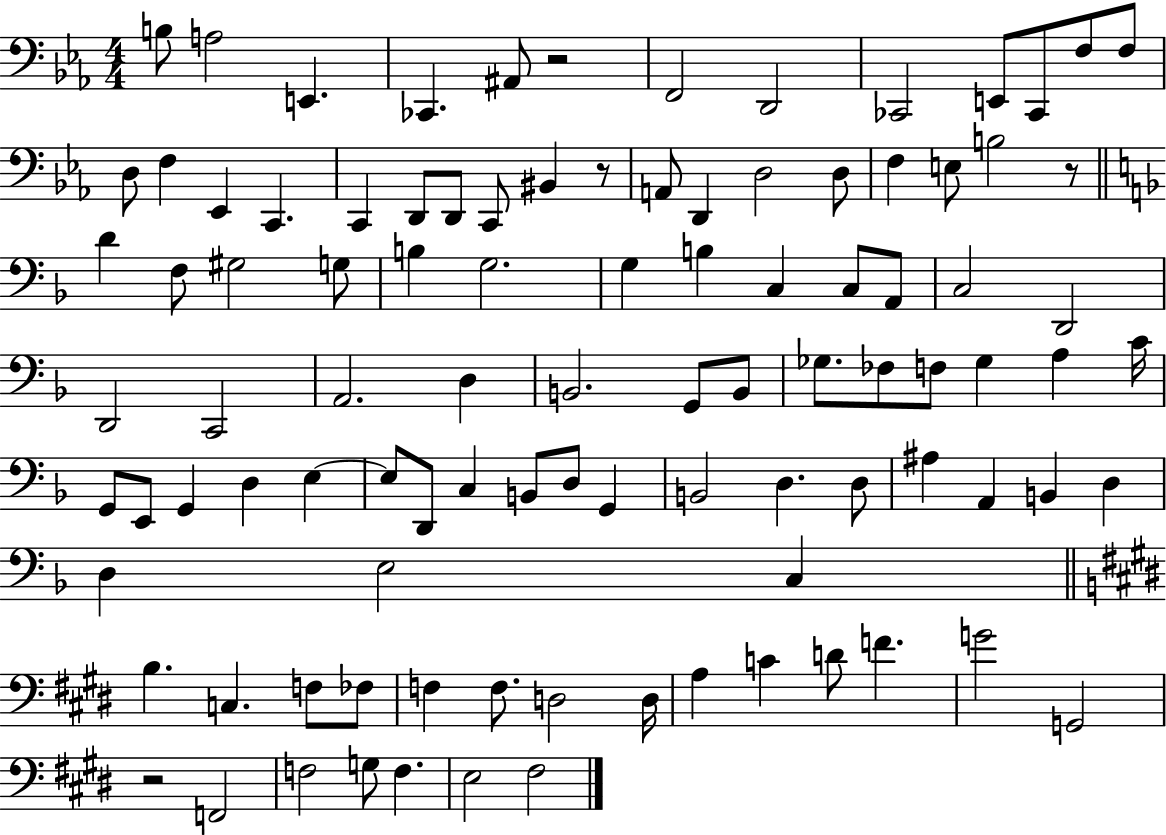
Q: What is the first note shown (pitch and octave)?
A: B3